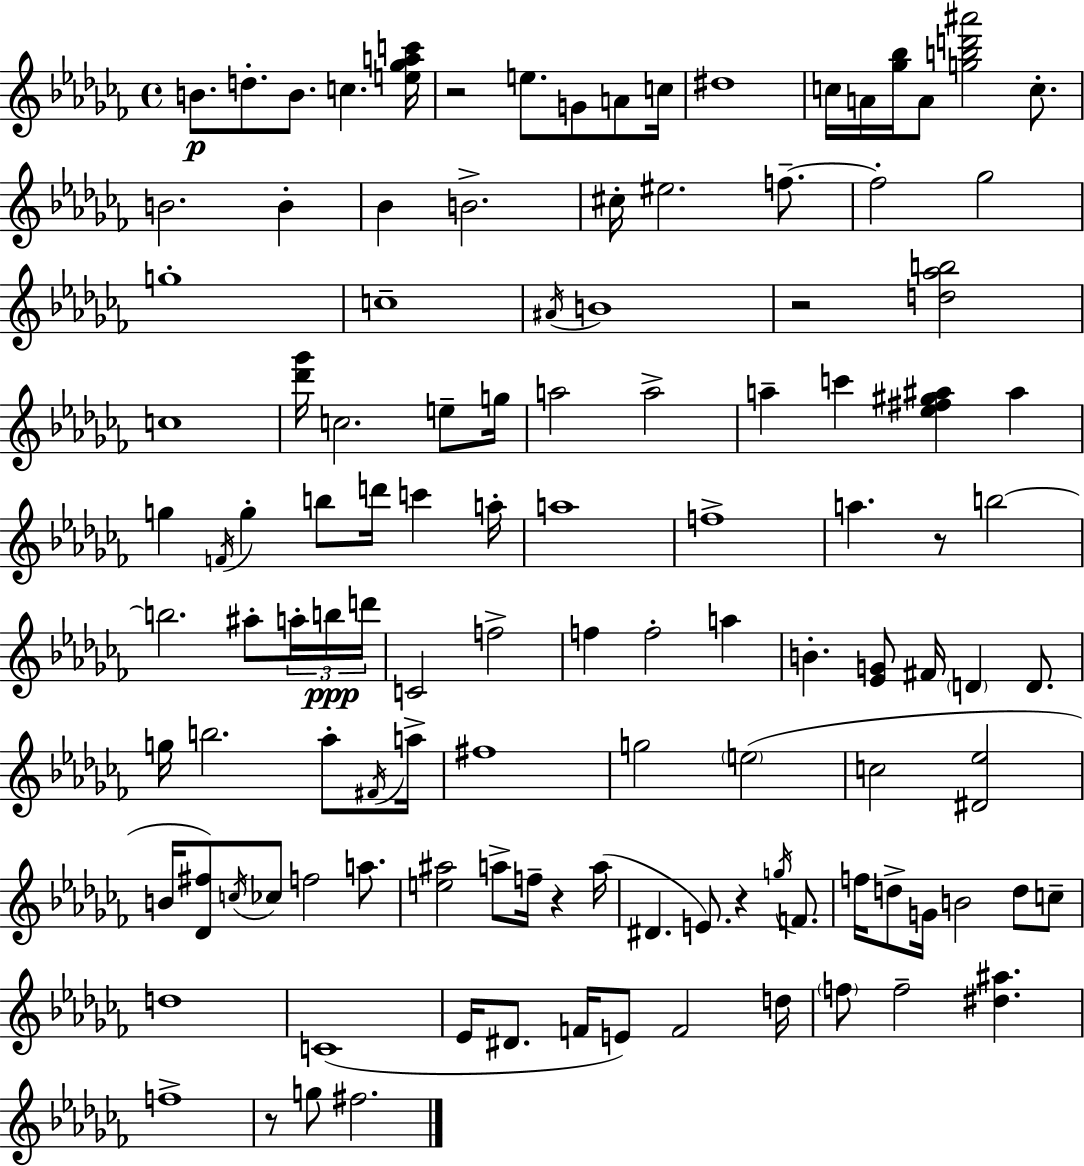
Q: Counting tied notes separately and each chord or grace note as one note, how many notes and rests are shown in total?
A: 117